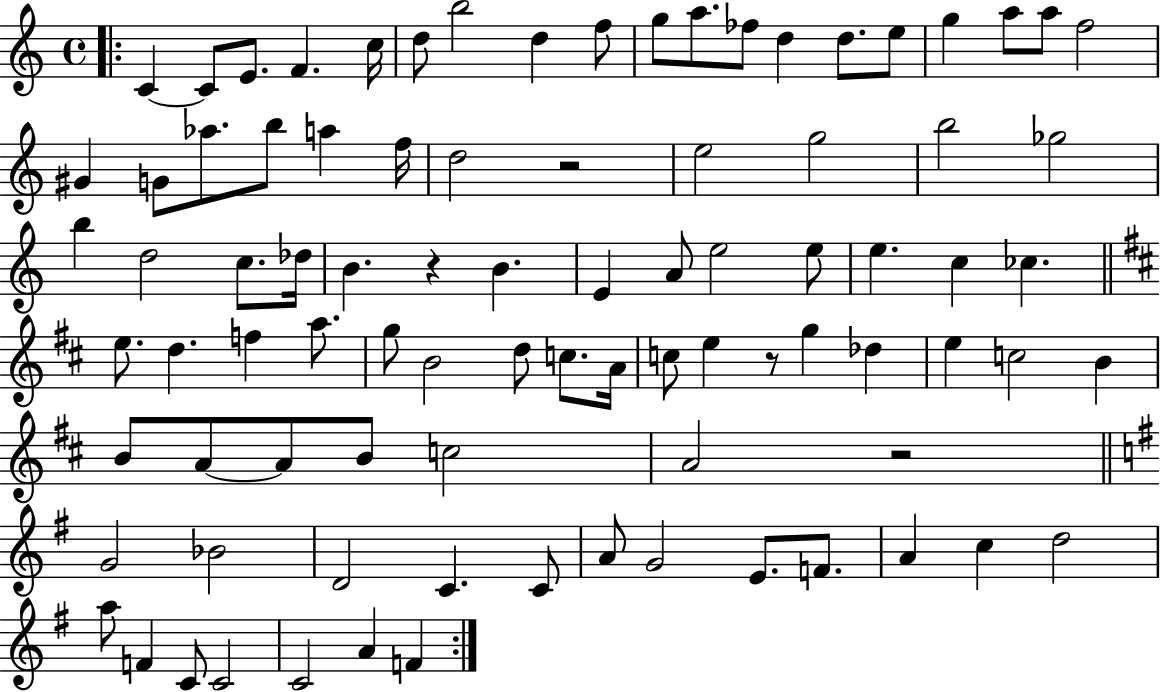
{
  \clef treble
  \time 4/4
  \defaultTimeSignature
  \key c \major
  \repeat volta 2 { \bar ".|:" c'4~ c'8 e'8. f'4. c''16 | d''8 b''2 d''4 f''8 | g''8 a''8. fes''8 d''4 d''8. e''8 | g''4 a''8 a''8 f''2 | \break gis'4 g'8 aes''8. b''8 a''4 f''16 | d''2 r2 | e''2 g''2 | b''2 ges''2 | \break b''4 d''2 c''8. des''16 | b'4. r4 b'4. | e'4 a'8 e''2 e''8 | e''4. c''4 ces''4. | \break \bar "||" \break \key d \major e''8. d''4. f''4 a''8. | g''8 b'2 d''8 c''8. a'16 | c''8 e''4 r8 g''4 des''4 | e''4 c''2 b'4 | \break b'8 a'8~ a'8 b'8 c''2 | a'2 r2 | \bar "||" \break \key e \minor g'2 bes'2 | d'2 c'4. c'8 | a'8 g'2 e'8. f'8. | a'4 c''4 d''2 | \break a''8 f'4 c'8 c'2 | c'2 a'4 f'4 | }
}